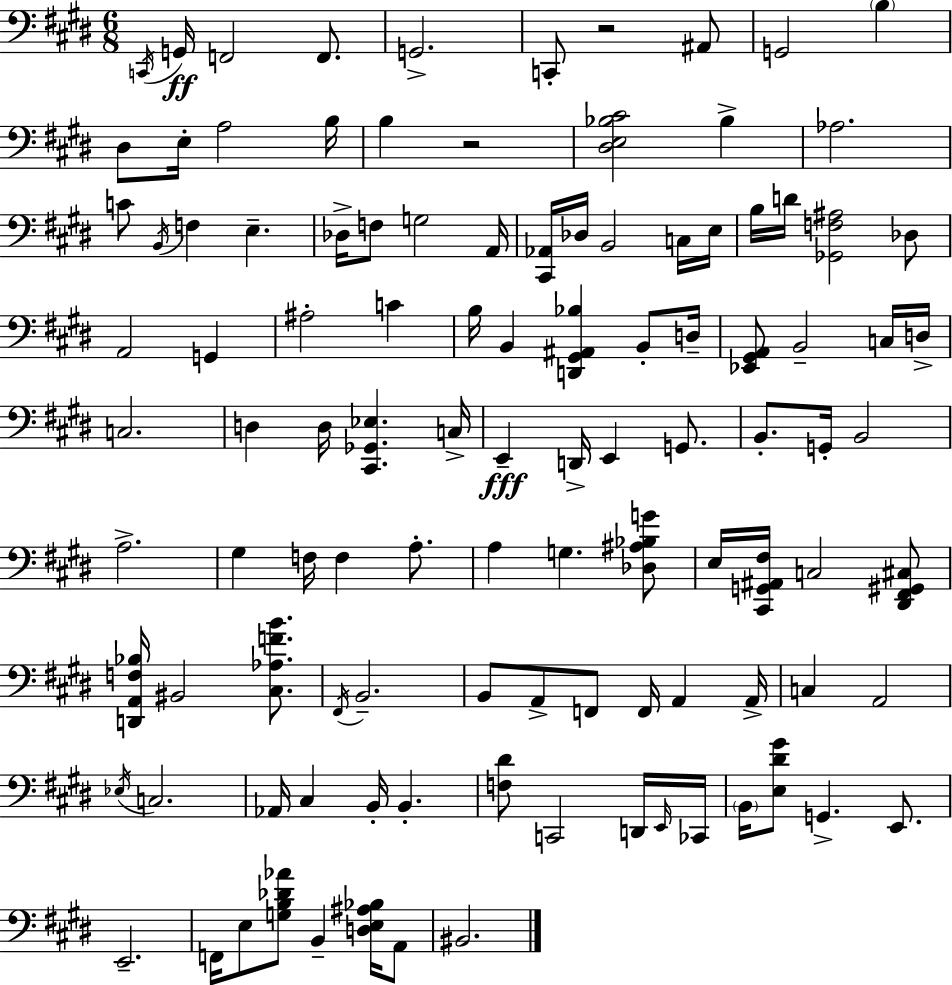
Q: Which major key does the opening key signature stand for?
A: E major